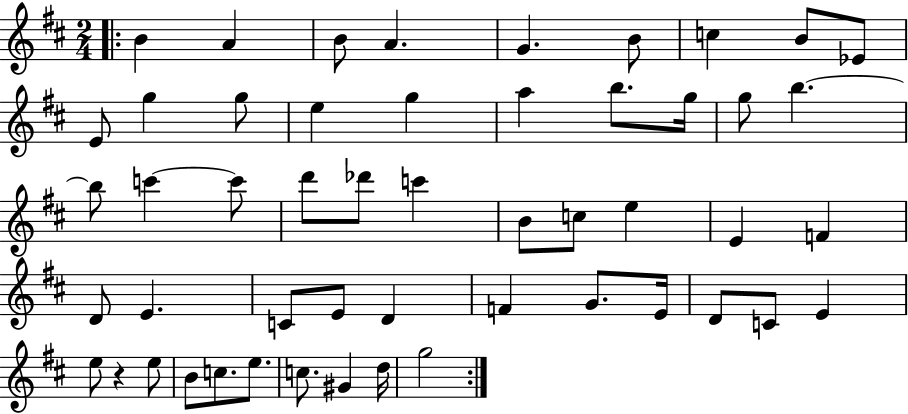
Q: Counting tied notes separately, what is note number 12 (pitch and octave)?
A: G5